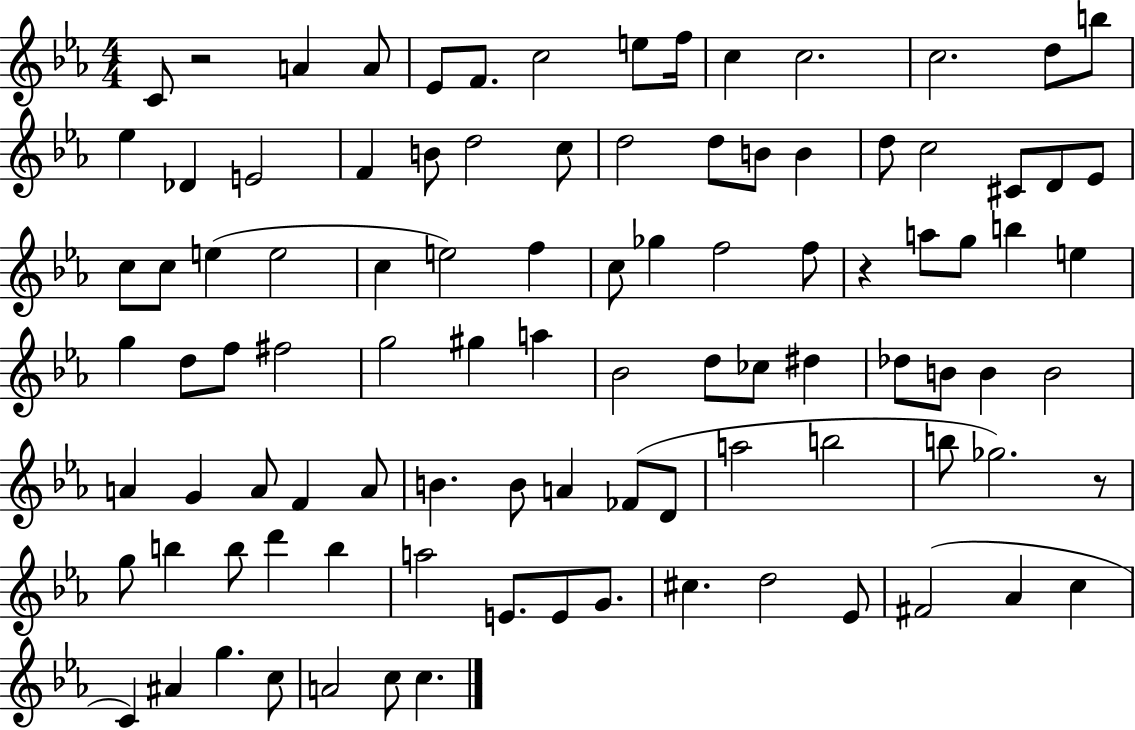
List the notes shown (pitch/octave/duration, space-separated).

C4/e R/h A4/q A4/e Eb4/e F4/e. C5/h E5/e F5/s C5/q C5/h. C5/h. D5/e B5/e Eb5/q Db4/q E4/h F4/q B4/e D5/h C5/e D5/h D5/e B4/e B4/q D5/e C5/h C#4/e D4/e Eb4/e C5/e C5/e E5/q E5/h C5/q E5/h F5/q C5/e Gb5/q F5/h F5/e R/q A5/e G5/e B5/q E5/q G5/q D5/e F5/e F#5/h G5/h G#5/q A5/q Bb4/h D5/e Cb5/e D#5/q Db5/e B4/e B4/q B4/h A4/q G4/q A4/e F4/q A4/e B4/q. B4/e A4/q Fb4/e D4/e A5/h B5/h B5/e Gb5/h. R/e G5/e B5/q B5/e D6/q B5/q A5/h E4/e. E4/e G4/e. C#5/q. D5/h Eb4/e F#4/h Ab4/q C5/q C4/q A#4/q G5/q. C5/e A4/h C5/e C5/q.